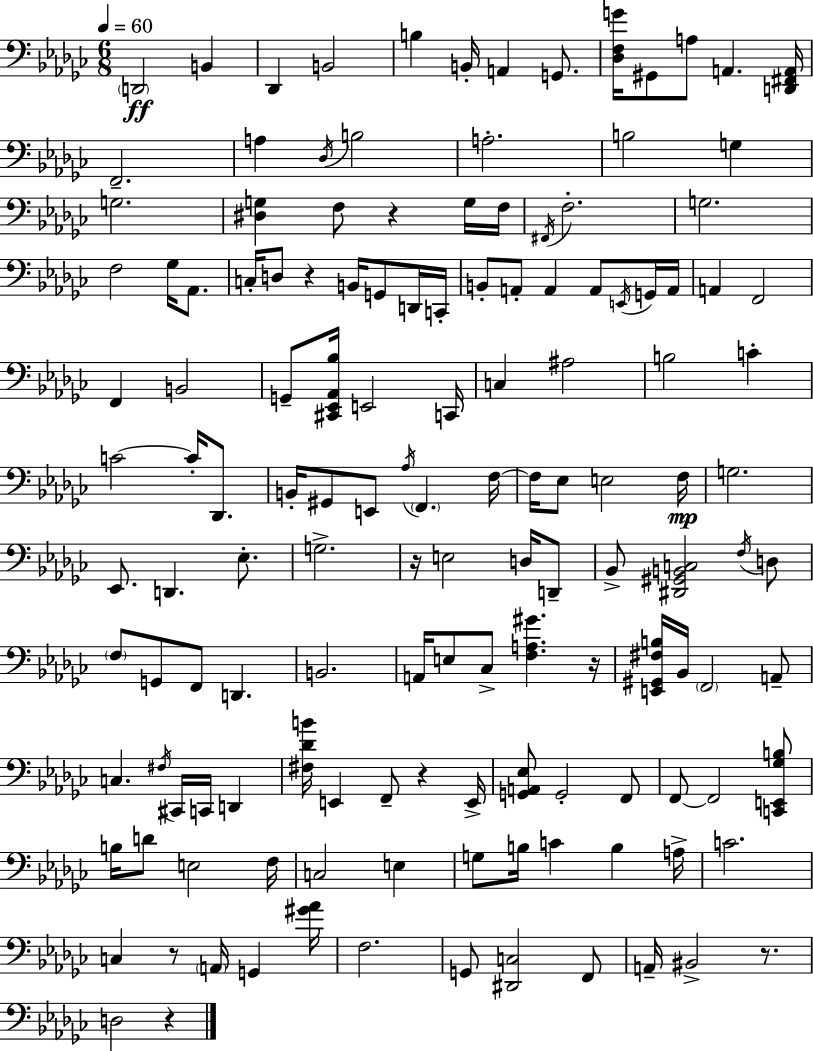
{
  \clef bass
  \numericTimeSignature
  \time 6/8
  \key ees \minor
  \tempo 4 = 60
  \parenthesize d,2\ff b,4 | des,4 b,2 | b4 b,16-. a,4 g,8. | <des f g'>16 gis,8 a8 a,4. <d, fis, a,>16 | \break f,2.-- | a4 \acciaccatura { des16 } b2 | a2.-. | b2 g4 | \break g2. | <dis g>4 f8 r4 g16 f16 | \acciaccatura { fis,16 } f2.-. | g2. | \break f2 ges16 aes,8. | c16-. d8 r4 b,16 g,8 d,16 c,16-. | b,8-. a,8-. a,4 a,8 \acciaccatura { e,16 } g,16 a,16 | a,4 f,2 | \break f,4 b,2 | g,8-- <cis, ees, aes, bes>16 e,2 c,16 | c4 ais2 | b2 c'4-. | \break c'2~ c'16-. des,8. | b,16-. gis,8 e,8 \acciaccatura { aes16 } \parenthesize f,4. f16~ | f16 ees8 e2 f16\mp | g2. | \break ees,8. d,4. ees8.-. | g2.-> | r16 e2 d16 d,8-- | bes,8-> <dis, gis, b, c>2 \acciaccatura { f16 } d8 | \break \parenthesize f8 g,8 f,8 d,4. | b,2. | a,16 e8 ces8-> <f a gis'>4. r16 | <e, gis, fis b>16 bes,16 \parenthesize f,2 a,8-- | \break c4. \acciaccatura { fis16 } cis,16 c,16 d,4 | <fis des' b'>16 e,4 f,8-- r4 e,16-> | <g, a, ees>8 g,2-. f,8 | f,8~ f,2 <c, e, ges b>8 | \break b16 d'8 e2 f16 | c2 e4 | g8 b16 c'4 b4 a16-> | c'2. | \break c4 r8 \parenthesize a,16 g,4 <gis' aes'>16 | f2. | g,8 <dis, c>2 f,8 | a,16-- bis,2-> r8. | \break d2 r4 | \bar "|."
}